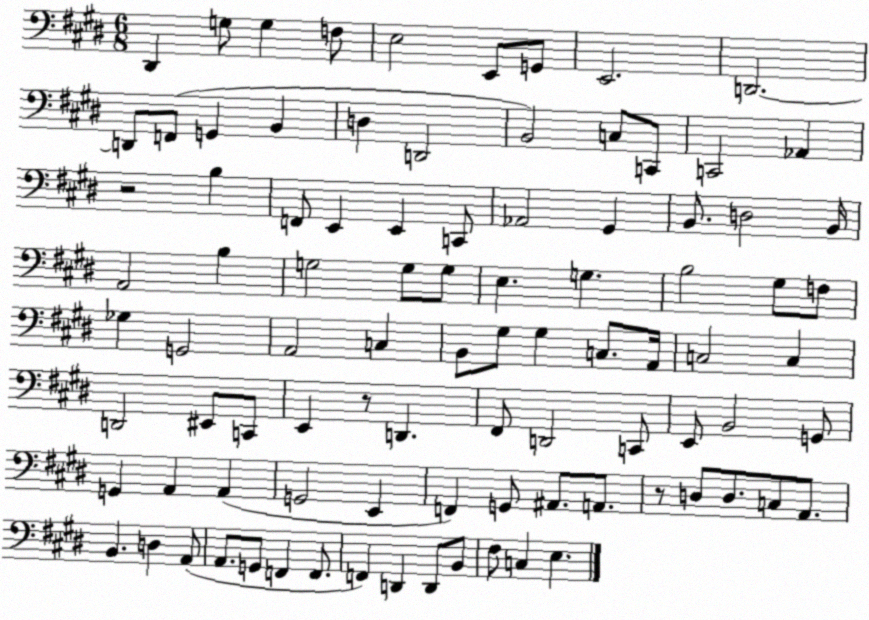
X:1
T:
M:6/8
L:1/8
K:E clef=bass
D,,2 =G, =G,2 =F, | E,4 E,, =G,, | E,,6 | =D,,6- |
=D,, (=F,, =G,,2 B,,2 | =D,2 =D,,4 | B,,4) =C, =C,, | =C,,4 _A,,2 |
z4 B,2 | =F,, E,,2 E,,2 =C,, | _A,,4 G,,2 | B,,3/2 =D,4 B,,/2 |
A,,4 B,2 | =G,4 =G, =G, | E,3 =G,3 | B,4 G, =F, |
_G,2 =G,,4 | A,,4 =C,2 | B,, G, G,2 =C,3/2 A,,/2 | =C,4 =C,2 |
=D,,4 ^E,, =C,, | E,,2 z =D,,3 | F,, =D,,4 =C,, | E,, B,,4 =G,, |
=G,,2 A,,2 (A,,2 | =G,,4 E,,2 | =F,,2) =G,, ^A,,3/2 =A,,3/2 | z =D, =D,3/2 =C, A,,3/2 |
B,,3 =D,2 (A,, | A,,3/2 =G,, =F,,2 =F,,3/2 | =F,,2) =D,,2 =D,, B,, | F, =C,2 E,3 |]